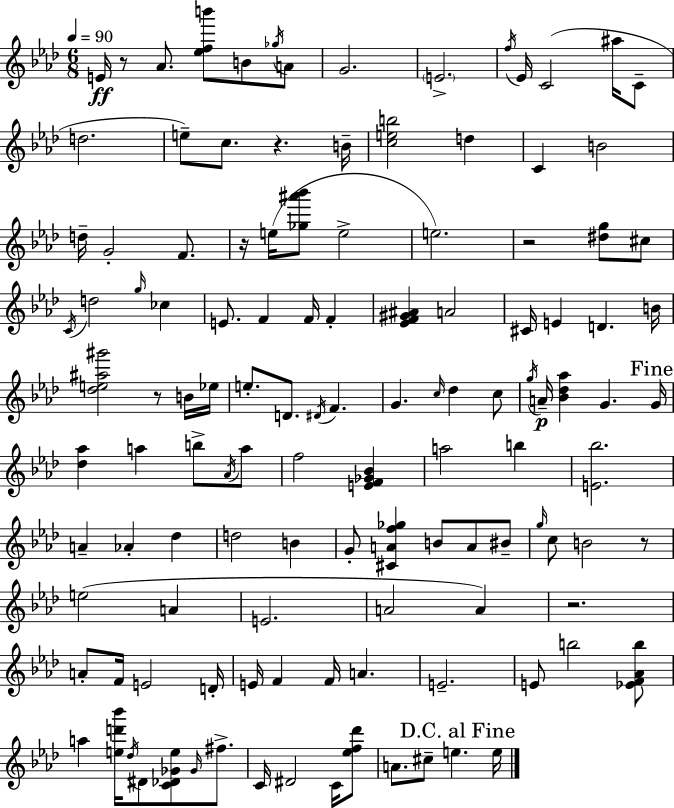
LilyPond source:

{
  \clef treble
  \numericTimeSignature
  \time 6/8
  \key aes \major
  \tempo 4 = 90
  e'16\ff r8 aes'8. <ees'' f'' b'''>8 b'8 \acciaccatura { ges''16 } a'8 | g'2. | \parenthesize e'2.-> | \acciaccatura { f''16 } ees'16 c'2( ais''16 c'8-- | \break d''2. | e''8--) c''8. r4. b'16-- | <c'' e'' b''>2 d''4 | c'4 b'2 | \break d''16-- g'2-. f'8. | r16 e''16( <ges'' ais''' bes'''>8 e''2-> | e''2.) | r2 <dis'' g''>8 cis''8 | \break \acciaccatura { c'16 } d''2 \grace { g''16 } ces''4 | e'8. f'4 f'16 f'4-. | <ees' f' gis' ais'>4 a'2 | cis'16 e'4 d'4. b'16 | \break <des'' e'' ais'' gis'''>2 r8 b'16 ees''16 | e''8.-. d'8. \acciaccatura { dis'16 } f'4. | g'4. \grace { c''16 } des''4 c''8 | \acciaccatura { g''16 } a'16--\p <bes' des'' aes''>4 g'4. g'16 | \break \once \override Score.RehearsalMark.break-visibility = #begin-of-line-invisible \once \override Score.RehearsalMark.self-alignment-X = #RIGHT \mark "Fine" <des'' aes''>4 a''4 b''8-> \acciaccatura { aes'16 } a''8 | f''2 <e' f' ges' bes'>4 | a''2 b''4 | <e' bes''>2. | \break a'4-- aes'4-. des''4 | d''2 b'4 | g'8-. <cis' a' f'' ges''>4 b'8 a'8 bis'8-- | \grace { g''16 } c''8 b'2 r8 | \break e''2( a'4 | e'2. | a'2 a'4) | r2. | \break a'8-. f'16 e'2 d'16-. | e'16 f'4 f'16 a'4. | e'2.-- | e'8 b''2 <ees' f' aes' b''>8 | \break a''4 <e'' d''' bes'''>16 \acciaccatura { des''16 } dis'8 <c' des' ges' e''>8 \grace { ges'16 } fis''8.-> | c'16 dis'2 c'16 <ees'' f'' des'''>8 | a'8. cis''8-- e''4. e''16 | \once \override Score.RehearsalMark.break-visibility = #begin-of-line-invisible \once \override Score.RehearsalMark.self-alignment-X = #RIGHT \mark "D.C. al Fine" \bar "|."
}